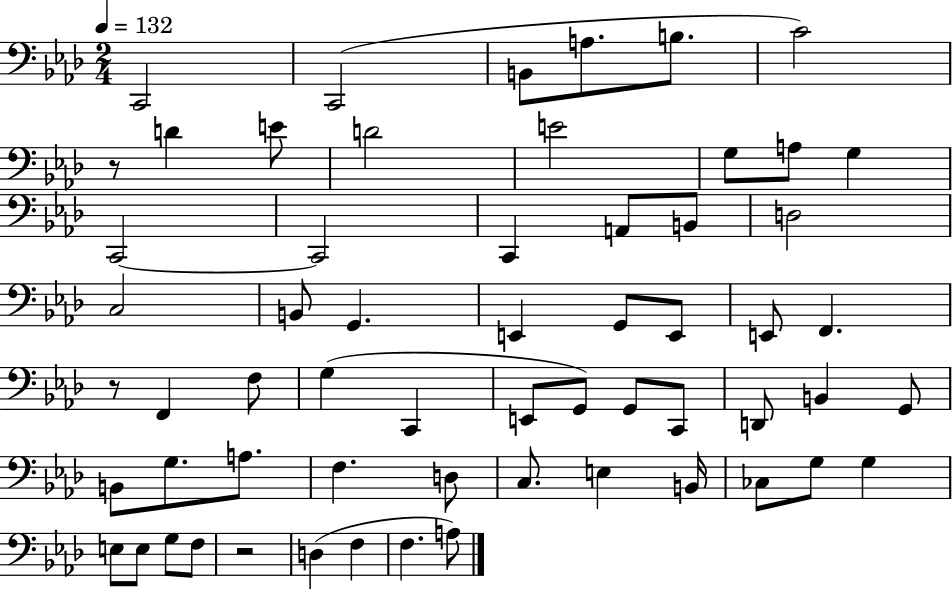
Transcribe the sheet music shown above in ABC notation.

X:1
T:
M:2/4
L:1/8
Q:1/4=132
K:Ab clef=bass
C,,4 | (C,,4 | =B,, =A,3/2 =B,3/2 | C4) |
z =D2 =E | =D4 | =E4 | G, =A, G,2 |
C,,4- | C,,4 | C,,2 =A,, =B,, | =D,4 |
C,4 | =B,, G,,3 | =E,,2 G,, =E,, | =E,, F,,3 |
z F,,2 F, | (G,2 C,,2 | =E,, G,,) G,, C,, | =D,, =B,,2 G,, |
=B,, G,3/2 =A,3/2 | F,3 =D, | C,3/2 =E,2 =B,,/2 | _C, G, G,2 |
=E, =E, G, F, | z4 | (=D,2 F,2 | F,3 =A,) |]